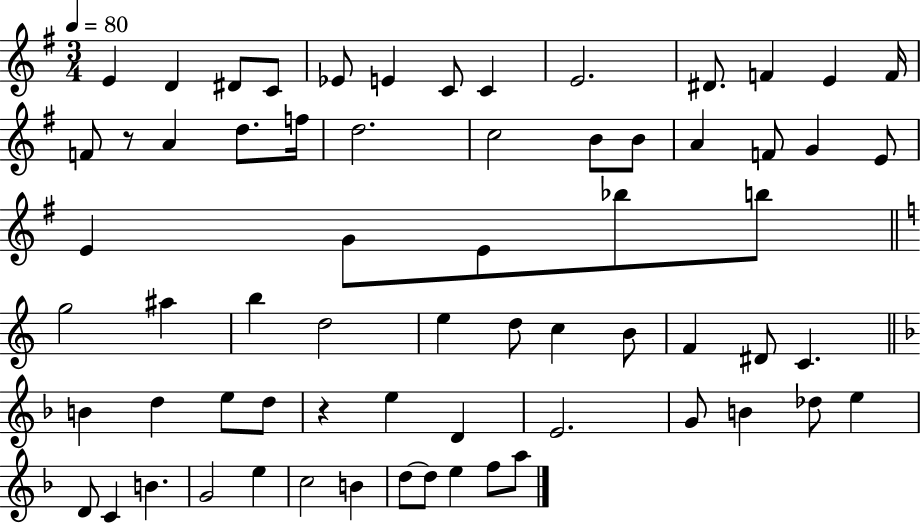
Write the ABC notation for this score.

X:1
T:
M:3/4
L:1/8
Q:1/4=80
K:G
E2 D2 ^D C | _E =E2 C C2 | E6 | ^D3/2 =F2 E2 =F/2 |
=F z A2 d3/2 =f/2 | d6 | c4 B B | A2 =F G2 E |
E2 G E _b =b ||
K:Am
g4 ^a2 | b2 d4 | e2 d c2 B | F2 ^D C3 ||
K:F
=B2 d2 e d | z2 e2 D2 | E6 | G =B2 _d e2 |
D C2 =B3 | G4 e2 | c4 =B2 | d- d e2 f a |]